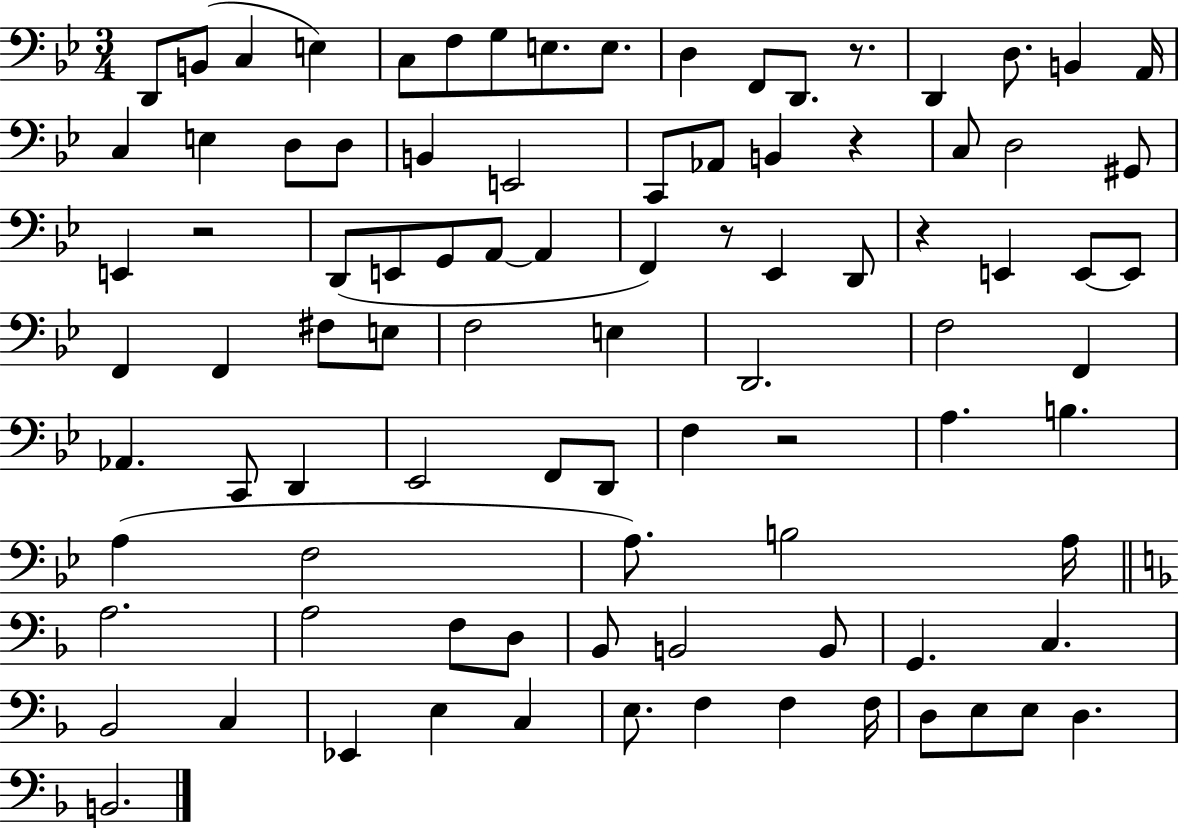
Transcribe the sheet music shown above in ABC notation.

X:1
T:
M:3/4
L:1/8
K:Bb clef=bass
D,, (=B,, C,2 =E,2) | C, F, G, =E,3/2 =E,3/2 | D,2 F,, D,,3/2 z3/2 | D,,2 D,3/2 =B,,2 A,,/2 |
C,2 =E,2 D, D, | =B,,2 =E,,4 | C,, _A,, =B,,2 z2 | C, D,4 ^G,, |
=E,,2 z4 | (D,, =E,, G,, A,,- A,,2 | F,,2) z E,,2 D,, | z2 =E,,2 =E,,- =E,, |
F,,2 F,,2 ^F, =E, | F,4 =E,2 | D,,6 | F,4 F,,2 |
_A,,3 C,, D,,2 | E,,4 F,, D,, | F,2 z4 | A,3 =B,3 |
(A,2 F,4 | A,3/2) =B,4 A,/2 ||
K:F clef=bass
A,6 | A,4 F, D, | B,, =B,,4 =B,, | G,,3 C,3 |
B,,4 C,2 | _E,,2 =E,2 C,2 | E,3/2 F,2 F,2 F,/2 | D, E, E, D,3 |
=B,,6 |]